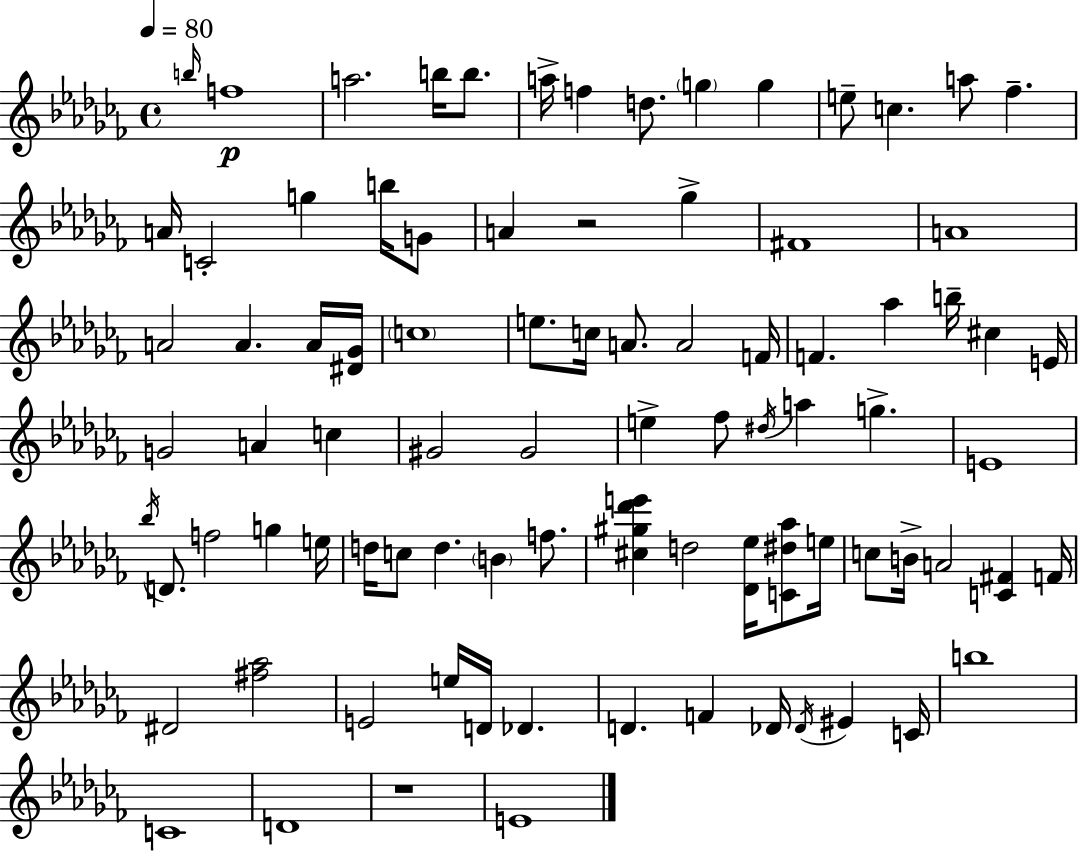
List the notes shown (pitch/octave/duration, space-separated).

{B5/s} F5/w A5/h. B5/s B5/e. A5/s F5/q D5/e. G5/q G5/q E5/e C5/q. A5/e Fb5/q. A4/s C4/h G5/q B5/s G4/e A4/q R/h Gb5/q F#4/w A4/w A4/h A4/q. A4/s [D#4,Gb4]/s C5/w E5/e. C5/s A4/e. A4/h F4/s F4/q. Ab5/q B5/s C#5/q E4/s G4/h A4/q C5/q G#4/h G#4/h E5/q Fb5/e {D#5/s} A5/q G5/q. E4/w {Bb5/s} D4/e. F5/h G5/q E5/s D5/s C5/e D5/q. B4/q F5/e. [C#5,G#5,Db6,E6]/q D5/h [Db4,Eb5]/s [C4,D#5,Ab5]/e E5/s C5/e B4/s A4/h [C4,F#4]/q F4/s D#4/h [F#5,Ab5]/h E4/h E5/s D4/s Db4/q. D4/q. F4/q Db4/s {Db4/s} E#4/q C4/s B5/w C4/w D4/w R/w E4/w